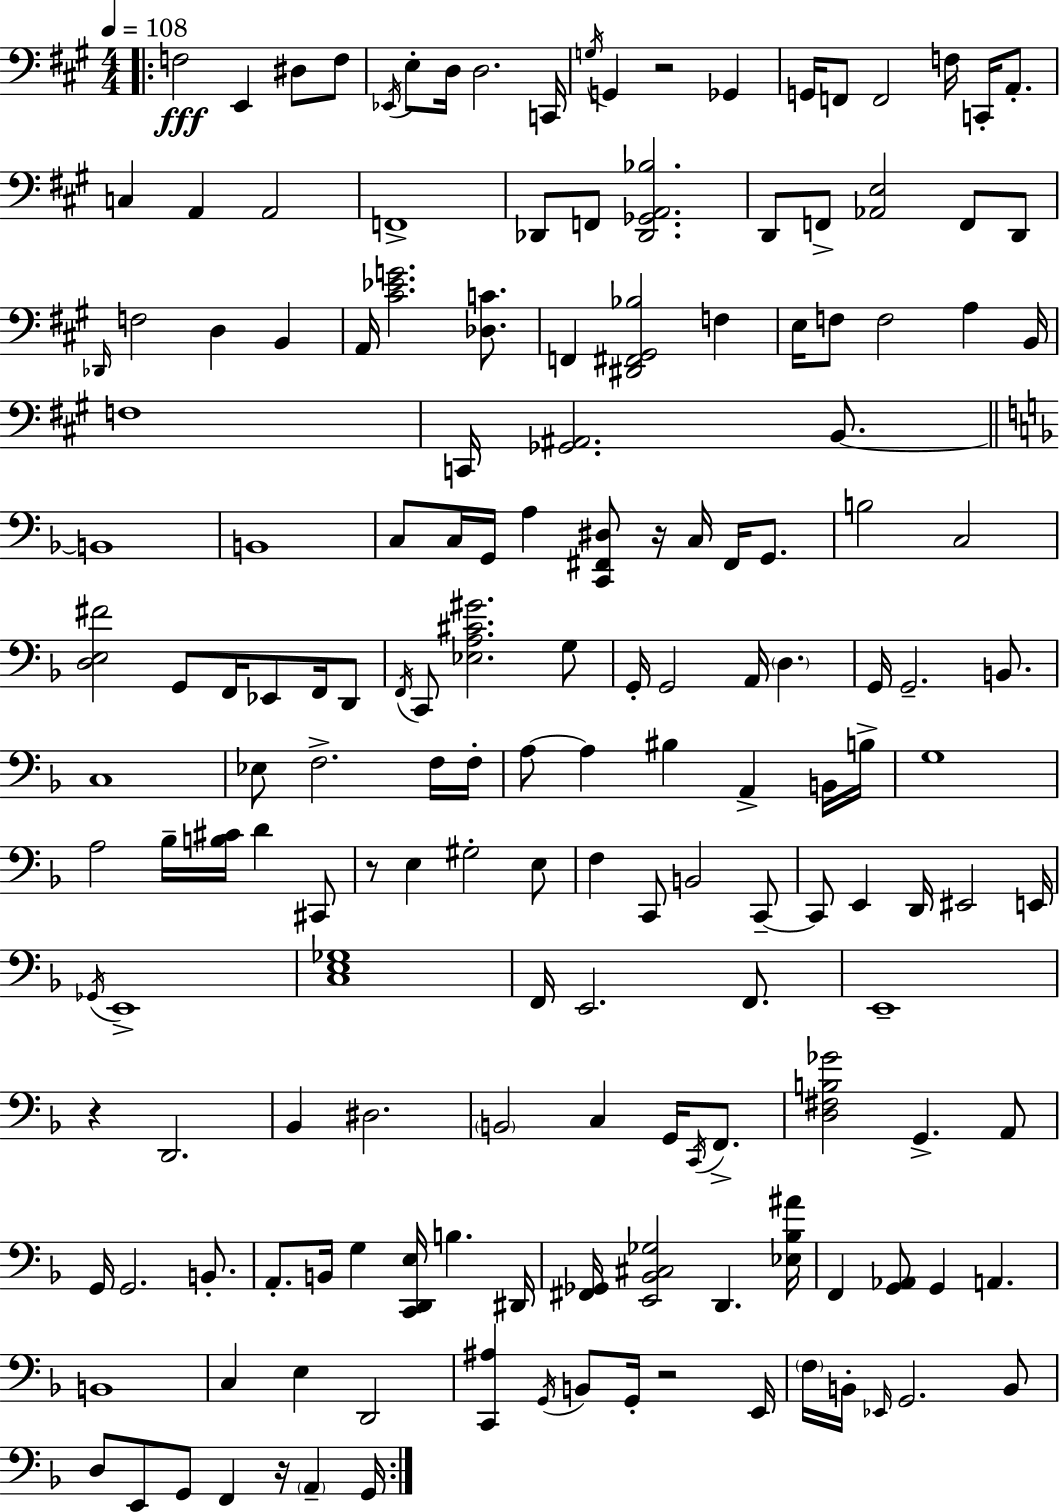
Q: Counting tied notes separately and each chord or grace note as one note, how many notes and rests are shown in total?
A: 168